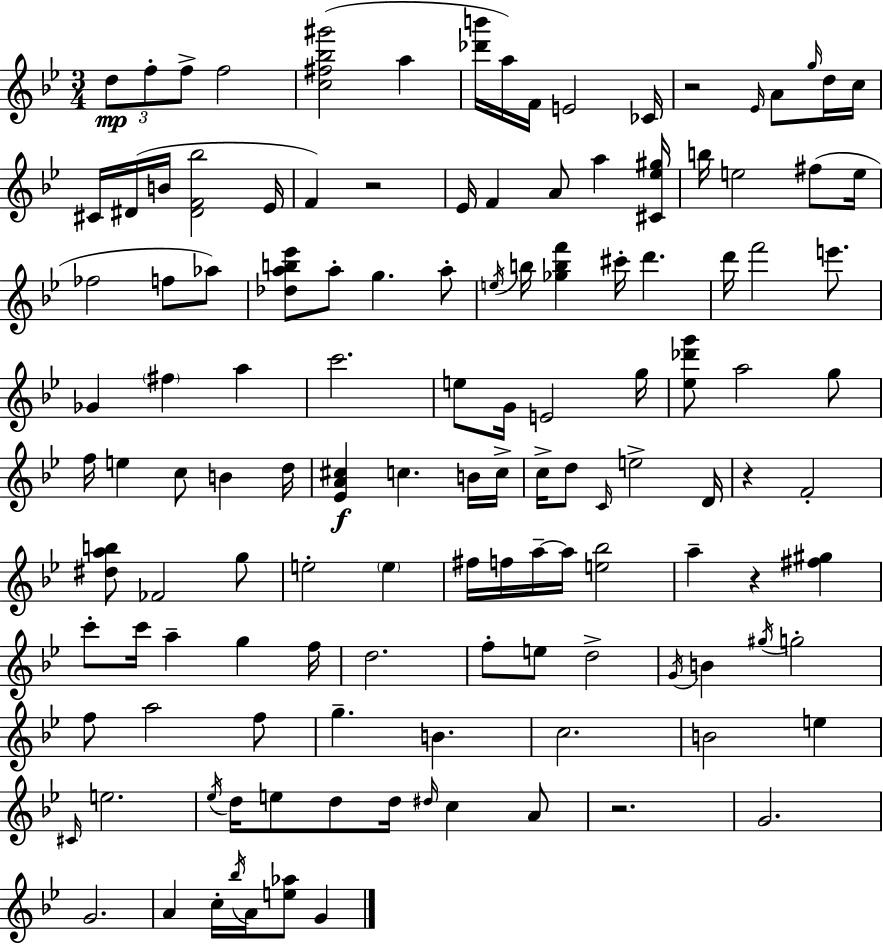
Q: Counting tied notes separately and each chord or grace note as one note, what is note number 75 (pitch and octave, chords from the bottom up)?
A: G5